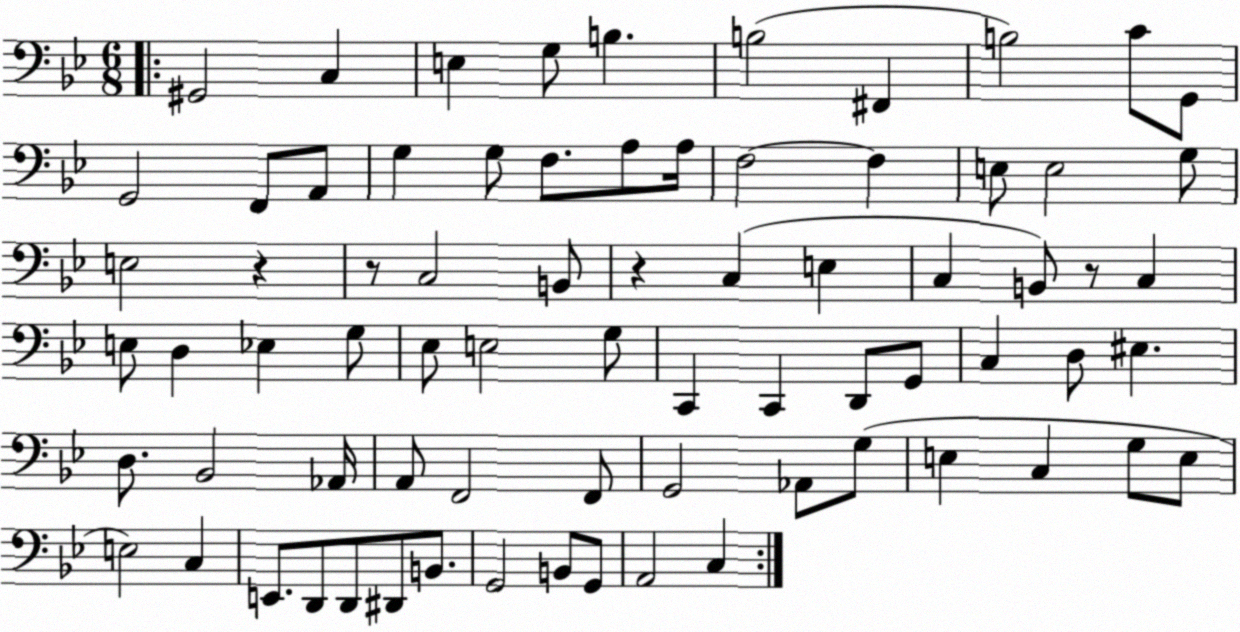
X:1
T:
M:6/8
L:1/8
K:Bb clef=bass
|: ^G,,4 C,2 | =E,2 G, =B,3 | (=B,4 ^F,,2 | =B,4) C G,, |
G,,4 F,, A,, | G,2 G, F,3/2 A, A,/2 | F,4- F,2 | =E, =E,4 G, |
=E,4 z2 | z C,4 =B,, | z2 (C,2 =E,2 | C,2 =B,,) z C,2 |
=E, D,2 _E,2 G, | E, =E,4 G, | C,,2 C,,2 D,, G,, | C,2 D, ^E,3 |
D,3/2 B,,4 _A,,/2 | A,, F,,4 F,, | G,,4 _A,, (G, | =E,2 C,2 G, =E, |
=E,4) C,2 | =E,,3/2 D,, D,, ^D,, =B,,3/2 | G,,4 =B,, G,, | A,,4 C,2 :|